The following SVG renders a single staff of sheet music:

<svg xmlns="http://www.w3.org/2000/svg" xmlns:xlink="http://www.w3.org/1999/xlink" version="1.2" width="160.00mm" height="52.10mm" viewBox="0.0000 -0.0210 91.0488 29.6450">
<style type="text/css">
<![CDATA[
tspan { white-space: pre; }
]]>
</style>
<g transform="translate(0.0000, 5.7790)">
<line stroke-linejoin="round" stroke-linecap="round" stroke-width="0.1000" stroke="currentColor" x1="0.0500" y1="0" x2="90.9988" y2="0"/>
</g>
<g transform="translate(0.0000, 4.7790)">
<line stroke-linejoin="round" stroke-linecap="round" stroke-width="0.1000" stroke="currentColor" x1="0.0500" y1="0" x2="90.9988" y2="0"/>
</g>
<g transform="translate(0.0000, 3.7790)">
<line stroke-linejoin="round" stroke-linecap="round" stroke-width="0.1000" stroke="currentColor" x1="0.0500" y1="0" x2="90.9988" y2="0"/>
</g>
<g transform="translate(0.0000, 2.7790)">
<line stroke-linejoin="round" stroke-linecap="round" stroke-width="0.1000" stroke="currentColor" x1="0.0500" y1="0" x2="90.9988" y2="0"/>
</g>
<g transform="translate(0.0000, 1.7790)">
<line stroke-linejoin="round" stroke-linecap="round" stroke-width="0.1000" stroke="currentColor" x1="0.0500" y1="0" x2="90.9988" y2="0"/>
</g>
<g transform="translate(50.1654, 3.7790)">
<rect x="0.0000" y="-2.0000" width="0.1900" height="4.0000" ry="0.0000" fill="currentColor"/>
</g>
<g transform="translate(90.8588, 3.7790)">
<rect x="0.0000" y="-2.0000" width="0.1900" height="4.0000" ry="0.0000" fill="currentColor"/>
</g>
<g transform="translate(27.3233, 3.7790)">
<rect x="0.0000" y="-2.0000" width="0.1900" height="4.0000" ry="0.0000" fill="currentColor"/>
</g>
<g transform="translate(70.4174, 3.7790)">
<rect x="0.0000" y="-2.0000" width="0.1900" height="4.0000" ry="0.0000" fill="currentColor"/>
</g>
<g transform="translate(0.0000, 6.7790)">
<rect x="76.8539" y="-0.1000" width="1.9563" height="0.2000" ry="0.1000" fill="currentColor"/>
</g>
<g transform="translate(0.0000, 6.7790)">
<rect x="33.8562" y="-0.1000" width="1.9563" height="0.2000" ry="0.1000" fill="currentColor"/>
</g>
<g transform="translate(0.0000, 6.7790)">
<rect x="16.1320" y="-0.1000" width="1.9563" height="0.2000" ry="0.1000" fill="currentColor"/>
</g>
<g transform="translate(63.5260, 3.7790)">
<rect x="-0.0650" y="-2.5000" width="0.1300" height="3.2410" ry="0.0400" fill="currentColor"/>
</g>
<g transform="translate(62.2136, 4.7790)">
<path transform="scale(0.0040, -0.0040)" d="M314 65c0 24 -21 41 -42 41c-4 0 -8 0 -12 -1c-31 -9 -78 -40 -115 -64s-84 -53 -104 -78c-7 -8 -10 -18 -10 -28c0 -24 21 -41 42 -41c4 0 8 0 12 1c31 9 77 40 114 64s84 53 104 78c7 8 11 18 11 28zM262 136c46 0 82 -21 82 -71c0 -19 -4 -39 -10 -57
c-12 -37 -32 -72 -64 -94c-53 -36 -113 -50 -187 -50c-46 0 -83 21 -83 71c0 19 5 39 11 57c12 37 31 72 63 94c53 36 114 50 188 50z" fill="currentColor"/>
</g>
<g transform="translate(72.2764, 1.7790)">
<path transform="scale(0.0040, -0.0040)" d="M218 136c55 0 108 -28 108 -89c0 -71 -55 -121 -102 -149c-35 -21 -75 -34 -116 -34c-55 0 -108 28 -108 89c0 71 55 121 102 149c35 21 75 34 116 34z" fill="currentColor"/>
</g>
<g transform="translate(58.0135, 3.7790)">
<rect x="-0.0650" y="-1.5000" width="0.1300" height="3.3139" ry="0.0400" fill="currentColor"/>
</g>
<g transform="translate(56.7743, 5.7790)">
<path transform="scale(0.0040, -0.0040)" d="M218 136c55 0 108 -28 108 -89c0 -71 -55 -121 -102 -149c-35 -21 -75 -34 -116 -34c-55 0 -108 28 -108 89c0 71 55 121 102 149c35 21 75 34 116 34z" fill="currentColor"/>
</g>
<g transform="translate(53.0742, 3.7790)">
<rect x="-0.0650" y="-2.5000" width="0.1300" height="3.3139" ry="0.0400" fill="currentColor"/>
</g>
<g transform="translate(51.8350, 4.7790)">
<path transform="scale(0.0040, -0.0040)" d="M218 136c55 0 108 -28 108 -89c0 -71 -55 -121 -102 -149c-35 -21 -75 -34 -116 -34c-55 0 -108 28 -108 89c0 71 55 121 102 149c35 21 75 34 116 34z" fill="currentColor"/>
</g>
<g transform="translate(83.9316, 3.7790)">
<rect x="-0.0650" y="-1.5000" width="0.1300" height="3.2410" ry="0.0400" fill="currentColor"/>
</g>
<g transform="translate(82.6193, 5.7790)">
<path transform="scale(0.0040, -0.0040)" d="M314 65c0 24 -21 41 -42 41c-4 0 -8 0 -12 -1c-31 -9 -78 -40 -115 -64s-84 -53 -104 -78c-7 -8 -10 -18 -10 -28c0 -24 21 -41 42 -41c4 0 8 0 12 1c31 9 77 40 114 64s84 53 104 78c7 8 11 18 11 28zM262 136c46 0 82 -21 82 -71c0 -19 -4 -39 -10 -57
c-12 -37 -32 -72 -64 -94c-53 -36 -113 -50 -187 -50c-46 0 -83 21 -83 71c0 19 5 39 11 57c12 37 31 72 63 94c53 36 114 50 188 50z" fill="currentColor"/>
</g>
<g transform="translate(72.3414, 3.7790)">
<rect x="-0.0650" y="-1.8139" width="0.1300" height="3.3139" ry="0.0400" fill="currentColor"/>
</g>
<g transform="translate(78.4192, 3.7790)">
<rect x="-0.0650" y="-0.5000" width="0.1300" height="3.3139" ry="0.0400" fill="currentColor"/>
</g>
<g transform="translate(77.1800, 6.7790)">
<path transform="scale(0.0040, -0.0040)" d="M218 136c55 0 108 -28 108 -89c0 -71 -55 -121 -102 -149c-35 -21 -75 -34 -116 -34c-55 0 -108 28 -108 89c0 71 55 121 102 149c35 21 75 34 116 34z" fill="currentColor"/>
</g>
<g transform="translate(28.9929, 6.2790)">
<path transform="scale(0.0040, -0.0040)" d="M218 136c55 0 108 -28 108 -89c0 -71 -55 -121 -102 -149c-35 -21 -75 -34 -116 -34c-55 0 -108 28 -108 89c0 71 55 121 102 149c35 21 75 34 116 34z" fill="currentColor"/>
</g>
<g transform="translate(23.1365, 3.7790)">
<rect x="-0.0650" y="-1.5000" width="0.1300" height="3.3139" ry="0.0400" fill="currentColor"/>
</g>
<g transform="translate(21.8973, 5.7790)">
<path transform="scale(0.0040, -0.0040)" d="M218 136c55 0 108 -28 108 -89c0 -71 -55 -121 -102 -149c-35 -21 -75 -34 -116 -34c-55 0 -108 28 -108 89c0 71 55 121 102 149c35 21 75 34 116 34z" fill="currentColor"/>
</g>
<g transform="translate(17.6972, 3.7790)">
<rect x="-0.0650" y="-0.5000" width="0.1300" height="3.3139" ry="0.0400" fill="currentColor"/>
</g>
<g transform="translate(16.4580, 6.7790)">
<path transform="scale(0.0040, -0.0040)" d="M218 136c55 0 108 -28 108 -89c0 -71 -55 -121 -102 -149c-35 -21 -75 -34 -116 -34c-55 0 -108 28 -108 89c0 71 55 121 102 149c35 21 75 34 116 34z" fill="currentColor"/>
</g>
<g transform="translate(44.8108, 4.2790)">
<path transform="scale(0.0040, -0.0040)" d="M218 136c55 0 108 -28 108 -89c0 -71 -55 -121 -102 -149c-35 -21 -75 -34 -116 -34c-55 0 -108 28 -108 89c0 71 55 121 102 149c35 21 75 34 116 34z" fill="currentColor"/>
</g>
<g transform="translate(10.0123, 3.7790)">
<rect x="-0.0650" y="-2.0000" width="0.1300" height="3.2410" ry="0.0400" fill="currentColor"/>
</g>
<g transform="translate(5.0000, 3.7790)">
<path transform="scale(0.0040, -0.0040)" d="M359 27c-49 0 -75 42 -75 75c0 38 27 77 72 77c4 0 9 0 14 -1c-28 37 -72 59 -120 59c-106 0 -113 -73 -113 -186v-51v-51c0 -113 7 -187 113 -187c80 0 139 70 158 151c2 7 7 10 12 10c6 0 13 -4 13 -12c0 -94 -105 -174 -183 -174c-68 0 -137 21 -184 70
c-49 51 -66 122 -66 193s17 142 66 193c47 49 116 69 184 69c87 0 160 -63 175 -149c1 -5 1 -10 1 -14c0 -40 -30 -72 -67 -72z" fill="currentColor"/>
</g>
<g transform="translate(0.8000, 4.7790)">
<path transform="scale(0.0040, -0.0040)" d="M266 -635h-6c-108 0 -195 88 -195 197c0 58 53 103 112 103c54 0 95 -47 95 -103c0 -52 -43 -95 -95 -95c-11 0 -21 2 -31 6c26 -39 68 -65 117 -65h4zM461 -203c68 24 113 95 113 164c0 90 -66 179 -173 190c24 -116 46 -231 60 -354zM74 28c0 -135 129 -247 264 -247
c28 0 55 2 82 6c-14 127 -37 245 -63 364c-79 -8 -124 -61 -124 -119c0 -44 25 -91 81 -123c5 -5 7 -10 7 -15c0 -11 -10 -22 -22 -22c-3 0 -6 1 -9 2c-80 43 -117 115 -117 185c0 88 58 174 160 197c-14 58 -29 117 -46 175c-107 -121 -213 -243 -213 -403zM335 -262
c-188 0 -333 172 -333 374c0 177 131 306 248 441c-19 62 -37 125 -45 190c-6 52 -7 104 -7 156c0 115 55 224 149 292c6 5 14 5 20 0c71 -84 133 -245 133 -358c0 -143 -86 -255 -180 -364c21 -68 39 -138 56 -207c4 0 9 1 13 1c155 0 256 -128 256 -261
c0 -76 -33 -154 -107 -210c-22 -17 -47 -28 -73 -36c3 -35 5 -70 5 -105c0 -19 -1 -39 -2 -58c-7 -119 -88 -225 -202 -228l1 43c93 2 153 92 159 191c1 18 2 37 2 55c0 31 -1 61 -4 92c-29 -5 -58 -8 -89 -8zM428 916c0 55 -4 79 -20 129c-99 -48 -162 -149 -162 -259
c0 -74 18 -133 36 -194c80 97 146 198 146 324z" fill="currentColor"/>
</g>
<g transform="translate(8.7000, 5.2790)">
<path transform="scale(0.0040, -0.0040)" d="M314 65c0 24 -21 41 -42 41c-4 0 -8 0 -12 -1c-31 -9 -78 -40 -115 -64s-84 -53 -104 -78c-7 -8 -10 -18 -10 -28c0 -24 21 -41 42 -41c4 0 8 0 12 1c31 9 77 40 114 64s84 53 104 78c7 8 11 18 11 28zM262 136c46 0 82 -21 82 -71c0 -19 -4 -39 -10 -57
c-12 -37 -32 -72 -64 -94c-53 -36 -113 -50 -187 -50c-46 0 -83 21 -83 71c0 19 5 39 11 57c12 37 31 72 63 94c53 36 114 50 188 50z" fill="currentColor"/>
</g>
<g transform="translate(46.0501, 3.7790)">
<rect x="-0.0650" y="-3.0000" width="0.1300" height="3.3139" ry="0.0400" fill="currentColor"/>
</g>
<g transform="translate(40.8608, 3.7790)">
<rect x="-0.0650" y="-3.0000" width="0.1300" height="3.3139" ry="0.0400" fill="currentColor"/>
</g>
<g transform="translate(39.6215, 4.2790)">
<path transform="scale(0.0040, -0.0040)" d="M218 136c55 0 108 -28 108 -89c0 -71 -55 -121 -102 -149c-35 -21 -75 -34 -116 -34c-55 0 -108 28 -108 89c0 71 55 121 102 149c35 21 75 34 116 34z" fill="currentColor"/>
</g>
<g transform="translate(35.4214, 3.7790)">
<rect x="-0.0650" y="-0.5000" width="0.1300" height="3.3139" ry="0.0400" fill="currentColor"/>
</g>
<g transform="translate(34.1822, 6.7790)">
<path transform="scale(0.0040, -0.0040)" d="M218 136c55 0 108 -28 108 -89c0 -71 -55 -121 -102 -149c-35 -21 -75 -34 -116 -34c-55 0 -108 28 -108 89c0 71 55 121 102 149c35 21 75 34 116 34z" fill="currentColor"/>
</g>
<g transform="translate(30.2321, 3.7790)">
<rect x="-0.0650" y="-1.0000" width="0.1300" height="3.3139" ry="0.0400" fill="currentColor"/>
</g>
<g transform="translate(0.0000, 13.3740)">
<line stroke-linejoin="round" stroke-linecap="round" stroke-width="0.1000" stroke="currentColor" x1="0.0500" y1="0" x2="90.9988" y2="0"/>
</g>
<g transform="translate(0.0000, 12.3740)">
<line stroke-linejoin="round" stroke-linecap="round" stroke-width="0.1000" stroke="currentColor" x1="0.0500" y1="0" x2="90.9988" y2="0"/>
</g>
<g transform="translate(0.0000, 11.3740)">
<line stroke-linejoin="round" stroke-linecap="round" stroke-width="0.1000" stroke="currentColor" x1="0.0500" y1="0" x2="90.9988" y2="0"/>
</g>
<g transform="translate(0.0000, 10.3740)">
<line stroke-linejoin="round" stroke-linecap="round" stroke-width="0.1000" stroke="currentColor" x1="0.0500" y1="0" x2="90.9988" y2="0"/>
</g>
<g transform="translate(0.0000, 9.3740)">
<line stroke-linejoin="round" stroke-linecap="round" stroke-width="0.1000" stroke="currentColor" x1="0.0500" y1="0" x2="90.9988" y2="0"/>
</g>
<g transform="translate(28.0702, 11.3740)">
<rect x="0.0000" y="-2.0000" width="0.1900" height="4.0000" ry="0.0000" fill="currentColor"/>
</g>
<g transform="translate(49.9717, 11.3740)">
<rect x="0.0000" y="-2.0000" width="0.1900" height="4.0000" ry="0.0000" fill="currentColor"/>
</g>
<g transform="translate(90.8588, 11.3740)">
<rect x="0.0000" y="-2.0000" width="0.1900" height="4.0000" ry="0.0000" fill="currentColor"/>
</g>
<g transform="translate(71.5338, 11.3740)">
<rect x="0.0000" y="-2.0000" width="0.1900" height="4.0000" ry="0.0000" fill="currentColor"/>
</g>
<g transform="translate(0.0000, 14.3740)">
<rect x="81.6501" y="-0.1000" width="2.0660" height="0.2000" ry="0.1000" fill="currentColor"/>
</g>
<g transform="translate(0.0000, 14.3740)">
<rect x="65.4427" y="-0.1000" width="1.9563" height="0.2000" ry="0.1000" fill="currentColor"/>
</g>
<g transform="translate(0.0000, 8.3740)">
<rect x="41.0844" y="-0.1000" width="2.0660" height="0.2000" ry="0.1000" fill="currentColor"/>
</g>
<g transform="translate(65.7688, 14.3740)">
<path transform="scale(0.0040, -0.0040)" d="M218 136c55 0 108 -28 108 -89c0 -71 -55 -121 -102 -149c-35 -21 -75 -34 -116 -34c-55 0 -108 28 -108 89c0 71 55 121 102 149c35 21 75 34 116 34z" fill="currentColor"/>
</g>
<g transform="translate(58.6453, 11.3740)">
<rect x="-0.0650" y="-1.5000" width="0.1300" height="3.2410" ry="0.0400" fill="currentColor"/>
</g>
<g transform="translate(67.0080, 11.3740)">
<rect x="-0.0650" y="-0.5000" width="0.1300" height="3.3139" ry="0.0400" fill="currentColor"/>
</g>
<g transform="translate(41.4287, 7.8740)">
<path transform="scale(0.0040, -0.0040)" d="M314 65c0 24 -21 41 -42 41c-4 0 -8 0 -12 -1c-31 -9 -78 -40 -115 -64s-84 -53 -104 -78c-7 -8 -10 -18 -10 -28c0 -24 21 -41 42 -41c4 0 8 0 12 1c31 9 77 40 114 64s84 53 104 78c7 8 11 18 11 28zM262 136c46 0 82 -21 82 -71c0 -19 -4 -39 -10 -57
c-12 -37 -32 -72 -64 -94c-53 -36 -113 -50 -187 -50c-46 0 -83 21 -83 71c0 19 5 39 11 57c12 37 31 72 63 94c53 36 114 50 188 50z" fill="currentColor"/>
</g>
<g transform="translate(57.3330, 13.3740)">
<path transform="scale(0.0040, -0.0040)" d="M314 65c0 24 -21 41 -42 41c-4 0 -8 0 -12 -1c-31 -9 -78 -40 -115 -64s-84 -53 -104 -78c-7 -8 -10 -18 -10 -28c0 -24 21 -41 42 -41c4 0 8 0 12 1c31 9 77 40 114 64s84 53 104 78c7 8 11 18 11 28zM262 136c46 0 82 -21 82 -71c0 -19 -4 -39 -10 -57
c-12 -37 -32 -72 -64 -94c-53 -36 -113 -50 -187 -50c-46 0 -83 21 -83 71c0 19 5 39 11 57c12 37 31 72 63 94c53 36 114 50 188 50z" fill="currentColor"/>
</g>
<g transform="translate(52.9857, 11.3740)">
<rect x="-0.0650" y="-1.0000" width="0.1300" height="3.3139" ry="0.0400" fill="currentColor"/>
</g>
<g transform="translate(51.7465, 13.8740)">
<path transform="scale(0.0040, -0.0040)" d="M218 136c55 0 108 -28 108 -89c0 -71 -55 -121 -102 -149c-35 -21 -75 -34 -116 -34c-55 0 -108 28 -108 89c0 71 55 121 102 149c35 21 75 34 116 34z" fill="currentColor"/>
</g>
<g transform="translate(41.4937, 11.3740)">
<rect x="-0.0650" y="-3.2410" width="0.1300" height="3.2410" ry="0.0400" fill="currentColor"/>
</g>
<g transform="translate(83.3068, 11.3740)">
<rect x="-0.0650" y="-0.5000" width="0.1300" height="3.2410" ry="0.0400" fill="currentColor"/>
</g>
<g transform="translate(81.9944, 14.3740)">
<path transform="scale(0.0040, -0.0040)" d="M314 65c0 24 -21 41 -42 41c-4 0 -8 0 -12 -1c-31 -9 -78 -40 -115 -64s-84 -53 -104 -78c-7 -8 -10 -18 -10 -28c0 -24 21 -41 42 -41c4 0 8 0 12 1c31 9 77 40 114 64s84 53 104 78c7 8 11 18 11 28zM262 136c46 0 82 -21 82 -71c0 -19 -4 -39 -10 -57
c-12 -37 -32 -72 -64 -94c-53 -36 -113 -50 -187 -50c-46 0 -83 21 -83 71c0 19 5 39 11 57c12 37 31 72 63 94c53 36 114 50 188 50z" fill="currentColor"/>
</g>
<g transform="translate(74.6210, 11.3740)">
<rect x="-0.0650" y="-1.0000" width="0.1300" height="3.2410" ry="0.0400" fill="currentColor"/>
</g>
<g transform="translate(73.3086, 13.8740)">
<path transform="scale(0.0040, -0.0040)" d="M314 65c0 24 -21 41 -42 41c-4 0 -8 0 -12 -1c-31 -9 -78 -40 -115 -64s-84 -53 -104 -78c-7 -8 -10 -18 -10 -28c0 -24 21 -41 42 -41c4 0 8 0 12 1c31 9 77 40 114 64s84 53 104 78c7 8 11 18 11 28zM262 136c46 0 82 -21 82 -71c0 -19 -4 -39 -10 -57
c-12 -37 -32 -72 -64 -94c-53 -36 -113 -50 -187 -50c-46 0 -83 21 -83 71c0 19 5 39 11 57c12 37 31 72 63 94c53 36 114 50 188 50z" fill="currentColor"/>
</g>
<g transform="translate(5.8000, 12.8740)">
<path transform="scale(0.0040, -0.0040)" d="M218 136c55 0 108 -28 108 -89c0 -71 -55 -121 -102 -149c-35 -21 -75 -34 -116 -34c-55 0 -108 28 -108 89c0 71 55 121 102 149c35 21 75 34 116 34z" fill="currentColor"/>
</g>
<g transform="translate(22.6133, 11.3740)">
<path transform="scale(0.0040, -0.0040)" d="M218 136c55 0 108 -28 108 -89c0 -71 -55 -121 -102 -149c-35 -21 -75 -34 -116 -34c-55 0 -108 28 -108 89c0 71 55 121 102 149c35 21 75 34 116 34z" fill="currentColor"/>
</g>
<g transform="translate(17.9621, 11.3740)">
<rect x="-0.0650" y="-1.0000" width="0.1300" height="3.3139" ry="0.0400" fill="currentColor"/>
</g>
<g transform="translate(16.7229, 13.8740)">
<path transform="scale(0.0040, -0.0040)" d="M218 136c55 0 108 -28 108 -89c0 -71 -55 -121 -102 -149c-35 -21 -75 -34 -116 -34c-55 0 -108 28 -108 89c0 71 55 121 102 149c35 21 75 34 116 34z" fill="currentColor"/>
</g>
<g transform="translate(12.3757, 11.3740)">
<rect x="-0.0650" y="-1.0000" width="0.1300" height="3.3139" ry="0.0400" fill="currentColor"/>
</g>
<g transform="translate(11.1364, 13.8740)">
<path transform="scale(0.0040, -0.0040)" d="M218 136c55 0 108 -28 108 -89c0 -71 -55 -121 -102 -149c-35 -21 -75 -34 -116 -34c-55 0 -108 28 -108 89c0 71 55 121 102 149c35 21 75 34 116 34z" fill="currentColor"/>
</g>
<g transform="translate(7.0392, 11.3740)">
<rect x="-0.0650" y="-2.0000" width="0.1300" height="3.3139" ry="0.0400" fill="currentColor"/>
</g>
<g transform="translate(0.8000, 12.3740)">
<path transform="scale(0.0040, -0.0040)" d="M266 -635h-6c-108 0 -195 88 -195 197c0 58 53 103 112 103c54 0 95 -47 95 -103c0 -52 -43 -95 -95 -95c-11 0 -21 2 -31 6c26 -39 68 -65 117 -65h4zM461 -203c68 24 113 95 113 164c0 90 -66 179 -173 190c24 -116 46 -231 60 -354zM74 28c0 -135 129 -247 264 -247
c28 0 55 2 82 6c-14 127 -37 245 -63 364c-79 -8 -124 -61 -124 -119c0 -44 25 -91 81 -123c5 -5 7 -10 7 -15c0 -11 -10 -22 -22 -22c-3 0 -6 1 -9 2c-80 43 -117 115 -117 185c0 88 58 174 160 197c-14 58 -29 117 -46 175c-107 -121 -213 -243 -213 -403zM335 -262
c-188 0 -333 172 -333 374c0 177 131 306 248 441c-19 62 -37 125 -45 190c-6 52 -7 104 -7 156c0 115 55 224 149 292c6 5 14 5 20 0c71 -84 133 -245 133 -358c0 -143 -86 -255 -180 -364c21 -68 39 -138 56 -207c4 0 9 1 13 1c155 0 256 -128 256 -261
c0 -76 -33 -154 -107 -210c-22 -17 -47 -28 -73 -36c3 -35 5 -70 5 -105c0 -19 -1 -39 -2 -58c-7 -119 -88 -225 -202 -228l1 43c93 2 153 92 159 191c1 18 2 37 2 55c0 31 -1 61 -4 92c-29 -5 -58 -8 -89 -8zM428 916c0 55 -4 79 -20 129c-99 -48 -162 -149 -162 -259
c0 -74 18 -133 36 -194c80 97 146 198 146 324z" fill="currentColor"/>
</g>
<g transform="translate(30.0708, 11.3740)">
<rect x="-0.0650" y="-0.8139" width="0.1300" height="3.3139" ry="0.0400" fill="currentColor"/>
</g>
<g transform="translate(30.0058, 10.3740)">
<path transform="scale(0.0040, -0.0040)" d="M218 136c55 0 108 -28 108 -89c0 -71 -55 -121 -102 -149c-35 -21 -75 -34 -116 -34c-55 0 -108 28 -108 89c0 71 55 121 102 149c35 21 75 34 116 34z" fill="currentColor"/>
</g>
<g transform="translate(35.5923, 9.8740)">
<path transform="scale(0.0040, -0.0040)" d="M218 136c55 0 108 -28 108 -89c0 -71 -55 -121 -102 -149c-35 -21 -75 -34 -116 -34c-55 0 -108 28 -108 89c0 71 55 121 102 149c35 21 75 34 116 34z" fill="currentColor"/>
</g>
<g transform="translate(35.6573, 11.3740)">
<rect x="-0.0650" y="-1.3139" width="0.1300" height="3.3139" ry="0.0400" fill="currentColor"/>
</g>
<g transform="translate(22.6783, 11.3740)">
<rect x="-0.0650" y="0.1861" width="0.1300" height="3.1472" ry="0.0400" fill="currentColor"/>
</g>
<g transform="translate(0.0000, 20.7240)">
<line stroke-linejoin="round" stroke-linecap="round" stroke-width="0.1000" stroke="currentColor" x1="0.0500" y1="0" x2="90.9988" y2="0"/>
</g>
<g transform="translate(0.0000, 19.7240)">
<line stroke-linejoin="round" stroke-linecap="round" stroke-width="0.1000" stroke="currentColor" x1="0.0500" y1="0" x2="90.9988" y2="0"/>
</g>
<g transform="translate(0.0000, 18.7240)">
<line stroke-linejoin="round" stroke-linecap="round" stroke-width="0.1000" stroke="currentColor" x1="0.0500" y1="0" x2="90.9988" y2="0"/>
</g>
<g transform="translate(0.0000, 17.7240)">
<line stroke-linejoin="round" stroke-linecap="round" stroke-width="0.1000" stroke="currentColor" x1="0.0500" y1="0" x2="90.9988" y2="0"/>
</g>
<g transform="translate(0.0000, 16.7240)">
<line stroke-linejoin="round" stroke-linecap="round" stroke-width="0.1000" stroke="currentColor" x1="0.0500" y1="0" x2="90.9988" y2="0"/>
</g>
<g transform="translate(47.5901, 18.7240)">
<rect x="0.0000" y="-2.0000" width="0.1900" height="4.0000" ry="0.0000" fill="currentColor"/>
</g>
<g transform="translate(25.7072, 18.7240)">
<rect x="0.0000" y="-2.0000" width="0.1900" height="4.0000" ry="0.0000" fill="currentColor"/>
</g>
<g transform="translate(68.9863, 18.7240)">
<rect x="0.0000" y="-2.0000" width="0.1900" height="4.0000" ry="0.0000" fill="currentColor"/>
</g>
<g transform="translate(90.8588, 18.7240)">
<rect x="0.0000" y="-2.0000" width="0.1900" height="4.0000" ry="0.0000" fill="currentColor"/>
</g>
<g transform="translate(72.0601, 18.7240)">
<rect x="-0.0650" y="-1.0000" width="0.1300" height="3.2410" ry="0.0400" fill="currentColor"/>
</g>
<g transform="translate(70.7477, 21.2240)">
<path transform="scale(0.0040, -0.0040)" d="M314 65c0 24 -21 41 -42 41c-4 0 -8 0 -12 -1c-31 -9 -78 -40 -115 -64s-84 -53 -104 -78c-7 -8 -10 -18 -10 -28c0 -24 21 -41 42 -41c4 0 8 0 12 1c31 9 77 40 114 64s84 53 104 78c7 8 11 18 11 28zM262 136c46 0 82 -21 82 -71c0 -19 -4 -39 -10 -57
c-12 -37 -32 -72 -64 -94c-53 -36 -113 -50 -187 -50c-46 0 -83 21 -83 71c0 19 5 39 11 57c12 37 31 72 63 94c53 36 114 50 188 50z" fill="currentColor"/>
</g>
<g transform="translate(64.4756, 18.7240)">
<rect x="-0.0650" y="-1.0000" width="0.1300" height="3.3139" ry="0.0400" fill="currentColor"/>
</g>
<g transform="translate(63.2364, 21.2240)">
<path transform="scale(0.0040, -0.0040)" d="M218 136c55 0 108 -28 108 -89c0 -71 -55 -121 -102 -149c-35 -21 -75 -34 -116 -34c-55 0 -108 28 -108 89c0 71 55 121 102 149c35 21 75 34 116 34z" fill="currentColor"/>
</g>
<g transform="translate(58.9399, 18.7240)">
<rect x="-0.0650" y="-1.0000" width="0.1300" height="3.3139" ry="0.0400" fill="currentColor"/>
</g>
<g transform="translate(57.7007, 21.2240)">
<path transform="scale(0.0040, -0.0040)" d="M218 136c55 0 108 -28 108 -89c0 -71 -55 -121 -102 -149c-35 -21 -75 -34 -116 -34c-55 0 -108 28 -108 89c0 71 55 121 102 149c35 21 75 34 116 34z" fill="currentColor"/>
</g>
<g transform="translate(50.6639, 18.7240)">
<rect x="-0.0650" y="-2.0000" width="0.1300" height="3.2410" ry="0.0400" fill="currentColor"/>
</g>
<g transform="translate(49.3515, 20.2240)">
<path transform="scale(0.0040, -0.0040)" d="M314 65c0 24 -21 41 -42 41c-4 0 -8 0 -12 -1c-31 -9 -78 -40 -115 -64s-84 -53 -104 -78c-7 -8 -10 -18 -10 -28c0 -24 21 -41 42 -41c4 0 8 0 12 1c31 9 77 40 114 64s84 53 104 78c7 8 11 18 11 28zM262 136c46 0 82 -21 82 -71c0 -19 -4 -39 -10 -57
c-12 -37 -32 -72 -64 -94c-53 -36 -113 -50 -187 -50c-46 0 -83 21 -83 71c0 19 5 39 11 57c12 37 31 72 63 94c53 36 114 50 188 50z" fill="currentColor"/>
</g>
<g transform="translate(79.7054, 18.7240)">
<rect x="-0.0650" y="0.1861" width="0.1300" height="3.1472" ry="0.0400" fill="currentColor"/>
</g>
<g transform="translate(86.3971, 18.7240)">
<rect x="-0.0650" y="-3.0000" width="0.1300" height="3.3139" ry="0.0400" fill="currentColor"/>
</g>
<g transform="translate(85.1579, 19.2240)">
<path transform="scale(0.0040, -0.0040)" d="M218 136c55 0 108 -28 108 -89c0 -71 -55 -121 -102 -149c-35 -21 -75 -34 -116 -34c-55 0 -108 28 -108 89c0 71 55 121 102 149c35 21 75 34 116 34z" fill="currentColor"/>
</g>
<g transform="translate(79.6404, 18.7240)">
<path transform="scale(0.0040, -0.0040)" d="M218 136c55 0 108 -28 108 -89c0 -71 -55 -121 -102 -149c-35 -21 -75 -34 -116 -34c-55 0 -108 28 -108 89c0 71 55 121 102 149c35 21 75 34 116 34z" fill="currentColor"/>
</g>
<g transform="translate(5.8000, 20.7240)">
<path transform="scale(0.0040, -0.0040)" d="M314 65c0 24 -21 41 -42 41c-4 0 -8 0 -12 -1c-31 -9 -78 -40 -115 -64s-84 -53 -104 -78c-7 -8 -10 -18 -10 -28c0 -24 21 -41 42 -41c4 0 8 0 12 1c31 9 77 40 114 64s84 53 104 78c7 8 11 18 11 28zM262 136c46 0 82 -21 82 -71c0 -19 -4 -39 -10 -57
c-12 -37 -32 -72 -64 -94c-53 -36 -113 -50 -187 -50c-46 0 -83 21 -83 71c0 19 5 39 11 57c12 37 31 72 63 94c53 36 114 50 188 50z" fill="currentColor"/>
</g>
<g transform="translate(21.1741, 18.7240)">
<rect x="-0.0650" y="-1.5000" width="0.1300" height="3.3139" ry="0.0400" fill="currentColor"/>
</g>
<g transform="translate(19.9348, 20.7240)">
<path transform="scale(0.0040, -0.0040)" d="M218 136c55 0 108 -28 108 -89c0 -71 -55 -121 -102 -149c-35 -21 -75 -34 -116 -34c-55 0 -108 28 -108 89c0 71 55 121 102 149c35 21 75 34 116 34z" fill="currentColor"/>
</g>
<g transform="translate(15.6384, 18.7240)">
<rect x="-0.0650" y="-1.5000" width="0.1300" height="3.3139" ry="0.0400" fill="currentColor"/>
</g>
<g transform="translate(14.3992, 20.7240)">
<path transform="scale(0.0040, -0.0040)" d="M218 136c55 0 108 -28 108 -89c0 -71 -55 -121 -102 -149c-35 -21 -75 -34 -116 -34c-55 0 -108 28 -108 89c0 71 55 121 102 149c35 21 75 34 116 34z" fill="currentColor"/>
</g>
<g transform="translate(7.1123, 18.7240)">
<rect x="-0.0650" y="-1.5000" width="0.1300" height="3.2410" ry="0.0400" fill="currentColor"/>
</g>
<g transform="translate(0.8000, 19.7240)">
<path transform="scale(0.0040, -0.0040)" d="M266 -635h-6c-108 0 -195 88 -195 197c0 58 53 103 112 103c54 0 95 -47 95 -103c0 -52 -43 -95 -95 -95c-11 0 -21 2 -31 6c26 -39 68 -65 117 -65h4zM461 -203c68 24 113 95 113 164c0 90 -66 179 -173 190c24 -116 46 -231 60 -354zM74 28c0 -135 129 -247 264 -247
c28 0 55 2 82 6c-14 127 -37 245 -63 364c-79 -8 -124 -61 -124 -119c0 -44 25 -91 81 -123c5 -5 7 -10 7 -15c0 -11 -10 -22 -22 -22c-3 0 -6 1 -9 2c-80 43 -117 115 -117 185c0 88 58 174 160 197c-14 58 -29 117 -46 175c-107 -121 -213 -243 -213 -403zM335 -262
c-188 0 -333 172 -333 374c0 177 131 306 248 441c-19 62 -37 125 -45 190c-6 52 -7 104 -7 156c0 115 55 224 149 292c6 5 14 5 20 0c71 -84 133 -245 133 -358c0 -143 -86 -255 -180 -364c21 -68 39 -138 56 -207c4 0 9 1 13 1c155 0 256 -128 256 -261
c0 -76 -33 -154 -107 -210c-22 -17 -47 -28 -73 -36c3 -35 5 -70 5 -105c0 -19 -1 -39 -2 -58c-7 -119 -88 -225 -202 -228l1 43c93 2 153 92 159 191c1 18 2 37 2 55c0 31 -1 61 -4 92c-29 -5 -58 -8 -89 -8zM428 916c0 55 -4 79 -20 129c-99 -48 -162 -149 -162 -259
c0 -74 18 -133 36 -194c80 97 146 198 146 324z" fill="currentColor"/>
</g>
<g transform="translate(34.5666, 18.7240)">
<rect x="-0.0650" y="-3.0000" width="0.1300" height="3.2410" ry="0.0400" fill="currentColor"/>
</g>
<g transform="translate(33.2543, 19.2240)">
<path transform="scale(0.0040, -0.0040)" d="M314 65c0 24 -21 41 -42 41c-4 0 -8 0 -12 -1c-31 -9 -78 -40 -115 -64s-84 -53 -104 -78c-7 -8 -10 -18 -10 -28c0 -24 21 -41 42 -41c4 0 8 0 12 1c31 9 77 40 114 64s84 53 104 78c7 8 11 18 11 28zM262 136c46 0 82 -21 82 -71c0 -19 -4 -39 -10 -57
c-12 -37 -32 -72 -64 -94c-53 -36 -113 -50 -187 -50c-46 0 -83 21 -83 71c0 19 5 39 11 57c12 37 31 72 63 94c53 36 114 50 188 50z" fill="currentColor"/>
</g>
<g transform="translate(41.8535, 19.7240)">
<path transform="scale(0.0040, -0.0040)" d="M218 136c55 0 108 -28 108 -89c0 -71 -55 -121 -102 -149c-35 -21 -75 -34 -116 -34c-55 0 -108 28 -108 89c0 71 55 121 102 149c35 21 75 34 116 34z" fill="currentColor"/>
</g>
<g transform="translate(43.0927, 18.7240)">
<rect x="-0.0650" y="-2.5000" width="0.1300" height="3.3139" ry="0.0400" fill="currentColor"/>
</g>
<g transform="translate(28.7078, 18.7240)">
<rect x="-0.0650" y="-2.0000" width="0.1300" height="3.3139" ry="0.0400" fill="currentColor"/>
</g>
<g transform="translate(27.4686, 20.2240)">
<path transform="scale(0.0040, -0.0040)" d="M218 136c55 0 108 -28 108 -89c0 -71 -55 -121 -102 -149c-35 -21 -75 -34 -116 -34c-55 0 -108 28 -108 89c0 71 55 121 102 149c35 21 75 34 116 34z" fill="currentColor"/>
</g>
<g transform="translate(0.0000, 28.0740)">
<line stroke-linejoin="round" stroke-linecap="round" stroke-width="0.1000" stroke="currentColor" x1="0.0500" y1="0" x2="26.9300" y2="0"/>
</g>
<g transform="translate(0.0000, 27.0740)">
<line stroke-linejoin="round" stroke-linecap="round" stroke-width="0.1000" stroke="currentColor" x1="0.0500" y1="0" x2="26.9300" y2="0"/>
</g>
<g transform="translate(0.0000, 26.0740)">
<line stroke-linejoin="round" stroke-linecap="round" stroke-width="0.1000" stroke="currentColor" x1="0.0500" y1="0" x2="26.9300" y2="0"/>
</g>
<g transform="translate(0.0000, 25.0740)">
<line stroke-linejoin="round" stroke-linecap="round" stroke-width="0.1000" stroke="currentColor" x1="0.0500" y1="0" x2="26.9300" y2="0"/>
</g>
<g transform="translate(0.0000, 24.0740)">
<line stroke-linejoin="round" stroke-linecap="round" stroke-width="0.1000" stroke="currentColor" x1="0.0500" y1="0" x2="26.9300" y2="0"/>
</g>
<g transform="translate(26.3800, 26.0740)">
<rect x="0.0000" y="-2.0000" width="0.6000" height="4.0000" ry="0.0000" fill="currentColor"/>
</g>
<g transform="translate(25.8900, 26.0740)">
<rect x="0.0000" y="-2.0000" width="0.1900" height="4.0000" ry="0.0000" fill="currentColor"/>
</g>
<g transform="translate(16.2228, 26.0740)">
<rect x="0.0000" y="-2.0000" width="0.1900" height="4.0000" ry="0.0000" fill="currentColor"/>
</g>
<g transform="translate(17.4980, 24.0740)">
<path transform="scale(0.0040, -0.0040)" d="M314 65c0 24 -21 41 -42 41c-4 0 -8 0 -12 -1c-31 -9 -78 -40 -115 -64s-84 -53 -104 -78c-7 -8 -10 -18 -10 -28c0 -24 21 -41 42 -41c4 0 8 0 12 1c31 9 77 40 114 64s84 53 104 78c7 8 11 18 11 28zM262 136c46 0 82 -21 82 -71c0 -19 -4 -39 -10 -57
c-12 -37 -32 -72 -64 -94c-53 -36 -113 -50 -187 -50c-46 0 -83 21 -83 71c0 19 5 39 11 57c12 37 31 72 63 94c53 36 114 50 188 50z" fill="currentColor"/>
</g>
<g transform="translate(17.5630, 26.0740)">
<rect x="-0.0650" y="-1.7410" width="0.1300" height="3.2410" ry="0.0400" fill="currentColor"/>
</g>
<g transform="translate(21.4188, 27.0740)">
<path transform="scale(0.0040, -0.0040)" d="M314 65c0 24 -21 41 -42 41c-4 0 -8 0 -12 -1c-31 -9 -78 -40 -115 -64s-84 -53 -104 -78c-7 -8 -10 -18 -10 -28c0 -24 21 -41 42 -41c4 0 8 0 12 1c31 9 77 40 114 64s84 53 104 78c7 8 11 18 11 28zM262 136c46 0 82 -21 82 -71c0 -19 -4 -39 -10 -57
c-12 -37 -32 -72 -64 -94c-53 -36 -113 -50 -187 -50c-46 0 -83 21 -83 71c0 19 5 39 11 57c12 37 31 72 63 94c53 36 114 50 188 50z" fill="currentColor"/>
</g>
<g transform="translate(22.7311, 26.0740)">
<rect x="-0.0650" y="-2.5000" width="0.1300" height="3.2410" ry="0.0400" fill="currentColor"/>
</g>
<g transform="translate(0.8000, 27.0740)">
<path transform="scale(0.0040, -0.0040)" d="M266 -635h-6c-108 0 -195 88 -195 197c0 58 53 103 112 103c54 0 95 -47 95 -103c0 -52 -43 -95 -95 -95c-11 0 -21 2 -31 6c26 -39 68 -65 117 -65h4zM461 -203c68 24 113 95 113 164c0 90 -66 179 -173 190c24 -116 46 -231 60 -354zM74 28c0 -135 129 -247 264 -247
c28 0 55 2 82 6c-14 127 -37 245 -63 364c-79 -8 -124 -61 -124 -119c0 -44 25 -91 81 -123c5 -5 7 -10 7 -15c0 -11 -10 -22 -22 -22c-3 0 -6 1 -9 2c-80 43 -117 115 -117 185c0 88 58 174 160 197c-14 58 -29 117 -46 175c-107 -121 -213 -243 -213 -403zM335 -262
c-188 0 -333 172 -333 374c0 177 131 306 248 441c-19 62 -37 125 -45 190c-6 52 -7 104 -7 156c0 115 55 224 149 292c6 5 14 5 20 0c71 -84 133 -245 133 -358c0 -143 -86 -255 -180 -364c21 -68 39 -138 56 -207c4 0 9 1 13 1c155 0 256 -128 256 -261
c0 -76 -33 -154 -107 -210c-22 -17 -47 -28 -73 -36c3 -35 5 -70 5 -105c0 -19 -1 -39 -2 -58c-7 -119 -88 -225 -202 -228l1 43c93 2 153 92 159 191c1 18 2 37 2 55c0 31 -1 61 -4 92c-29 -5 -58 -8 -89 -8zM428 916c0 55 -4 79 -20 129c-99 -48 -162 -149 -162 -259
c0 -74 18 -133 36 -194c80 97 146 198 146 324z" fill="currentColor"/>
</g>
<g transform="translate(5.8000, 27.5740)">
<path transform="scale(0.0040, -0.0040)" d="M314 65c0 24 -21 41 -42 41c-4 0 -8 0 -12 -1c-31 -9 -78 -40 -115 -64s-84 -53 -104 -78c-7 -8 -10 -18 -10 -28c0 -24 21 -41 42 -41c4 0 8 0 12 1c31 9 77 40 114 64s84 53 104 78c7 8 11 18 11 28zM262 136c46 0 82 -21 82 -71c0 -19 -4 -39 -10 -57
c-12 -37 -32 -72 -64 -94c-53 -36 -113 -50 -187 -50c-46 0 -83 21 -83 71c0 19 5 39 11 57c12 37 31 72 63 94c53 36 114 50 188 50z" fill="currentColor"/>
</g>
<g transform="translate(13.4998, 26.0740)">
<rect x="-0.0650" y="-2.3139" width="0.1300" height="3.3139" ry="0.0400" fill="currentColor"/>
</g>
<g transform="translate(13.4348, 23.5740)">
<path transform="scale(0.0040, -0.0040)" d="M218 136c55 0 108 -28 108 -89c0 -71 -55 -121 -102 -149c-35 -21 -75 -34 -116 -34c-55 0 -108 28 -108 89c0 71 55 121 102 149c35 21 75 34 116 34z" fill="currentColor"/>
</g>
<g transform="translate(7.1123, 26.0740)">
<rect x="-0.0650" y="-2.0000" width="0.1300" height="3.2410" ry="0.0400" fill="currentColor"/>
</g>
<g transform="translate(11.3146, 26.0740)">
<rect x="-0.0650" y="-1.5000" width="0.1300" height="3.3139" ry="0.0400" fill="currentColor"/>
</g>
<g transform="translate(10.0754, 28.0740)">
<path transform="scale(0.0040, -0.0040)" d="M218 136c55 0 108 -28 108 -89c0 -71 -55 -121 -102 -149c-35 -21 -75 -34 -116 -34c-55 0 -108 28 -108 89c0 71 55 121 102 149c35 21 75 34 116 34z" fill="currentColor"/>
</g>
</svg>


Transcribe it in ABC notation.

X:1
T:
M:C
L:1/8
K:C
F4 C2 E2 | D2 C2 A2 A2 | G2 E2 G4 | f2 C2 E4 |
F2 D2 D2 B2 | d2 e2 b4 | D2 E4 C2 | D4 C4 |
E4 E2 E2 | F2 A4 G2 | F4 D2 D2 | D4 B2 A2 |
F4 E2 g2 | f4 G4 |]